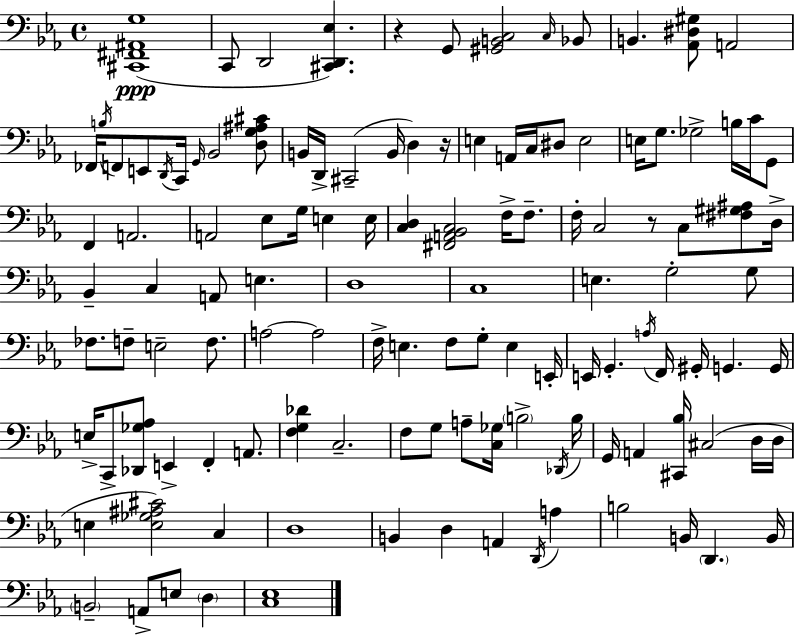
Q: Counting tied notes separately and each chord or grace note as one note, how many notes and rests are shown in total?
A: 122